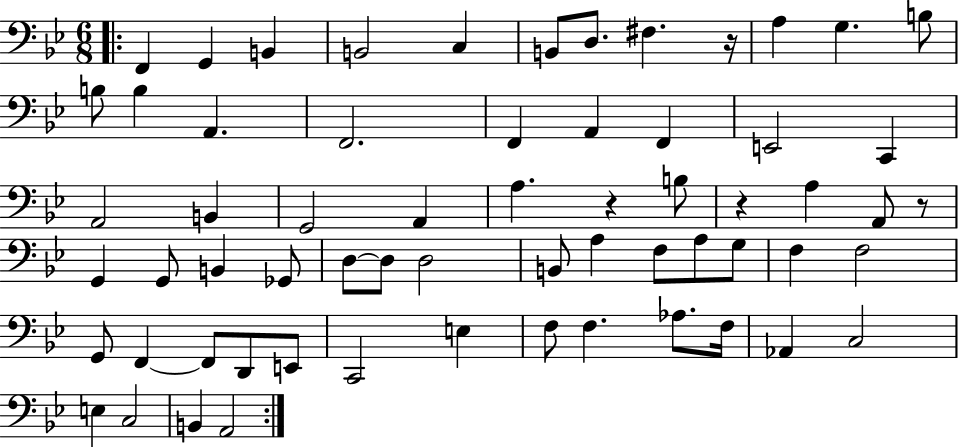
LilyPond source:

{
  \clef bass
  \numericTimeSignature
  \time 6/8
  \key bes \major
  \repeat volta 2 { \bar ".|:" f,4 g,4 b,4 | b,2 c4 | b,8 d8. fis4. r16 | a4 g4. b8 | \break b8 b4 a,4. | f,2. | f,4 a,4 f,4 | e,2 c,4 | \break a,2 b,4 | g,2 a,4 | a4. r4 b8 | r4 a4 a,8 r8 | \break g,4 g,8 b,4 ges,8 | d8~ d8 d2 | b,8 a4 f8 a8 g8 | f4 f2 | \break g,8 f,4~ f,8 d,8 e,8 | c,2 e4 | f8 f4. aes8. f16 | aes,4 c2 | \break e4 c2 | b,4 a,2 | }
}